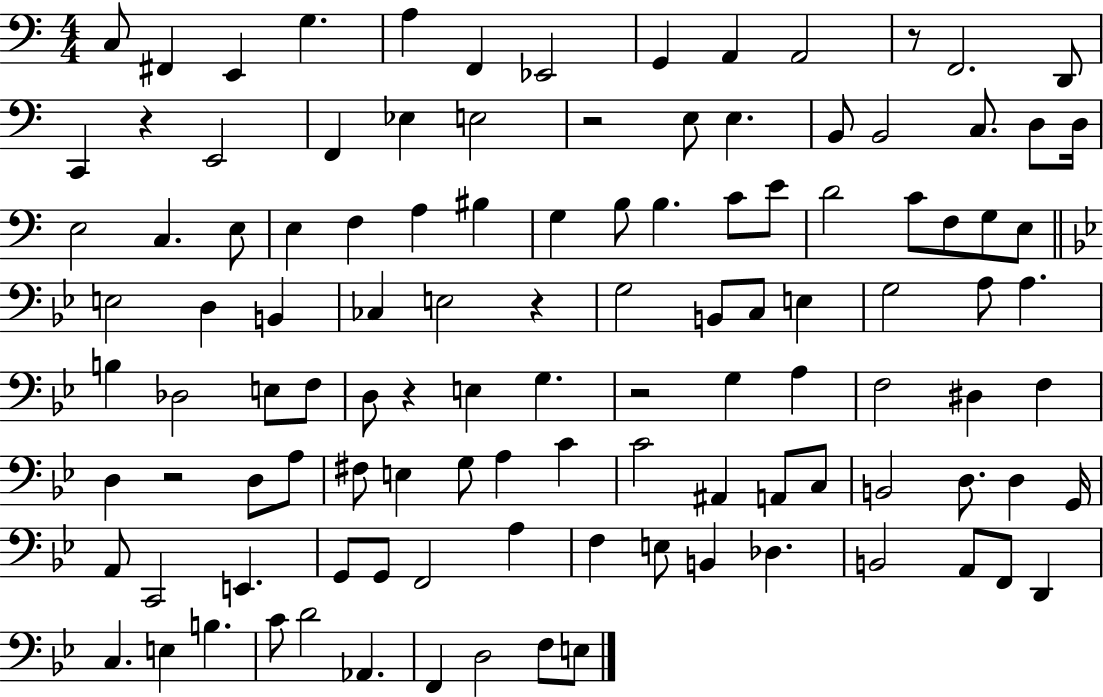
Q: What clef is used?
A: bass